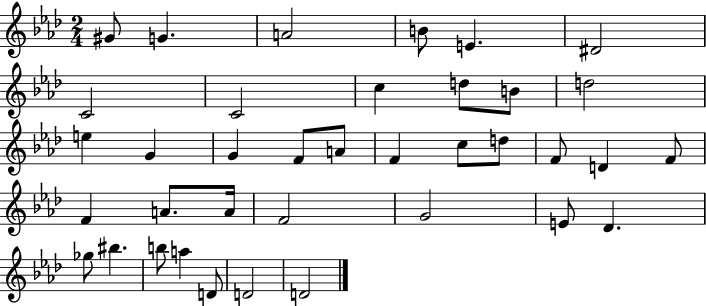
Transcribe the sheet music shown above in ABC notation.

X:1
T:
M:2/4
L:1/8
K:Ab
^G =G3 | =A4 | =B =E3 | ^D4 |
C4 | C4 | c2 =d =B | =d4 |
=e2 G2 | G2 F =A | F2 c =d | F =D2 F |
F2 =A3/2 =A/2 | F4 | G4 | =E D3 |
_g ^b3 | =b =a2 =D | =D4 | =D4 |]